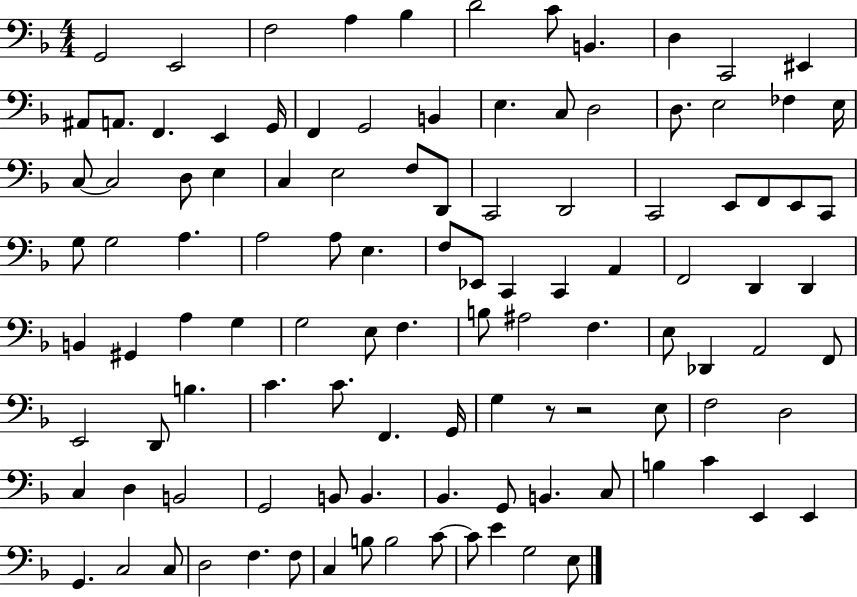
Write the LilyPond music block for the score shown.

{
  \clef bass
  \numericTimeSignature
  \time 4/4
  \key f \major
  g,2 e,2 | f2 a4 bes4 | d'2 c'8 b,4. | d4 c,2 eis,4 | \break ais,8 a,8. f,4. e,4 g,16 | f,4 g,2 b,4 | e4. c8 d2 | d8. e2 fes4 e16 | \break c8~ c2 d8 e4 | c4 e2 f8 d,8 | c,2 d,2 | c,2 e,8 f,8 e,8 c,8 | \break g8 g2 a4. | a2 a8 e4. | f8 ees,8 c,4 c,4 a,4 | f,2 d,4 d,4 | \break b,4 gis,4 a4 g4 | g2 e8 f4. | b8 ais2 f4. | e8 des,4 a,2 f,8 | \break e,2 d,8 b4. | c'4. c'8. f,4. g,16 | g4 r8 r2 e8 | f2 d2 | \break c4 d4 b,2 | g,2 b,8 b,4. | bes,4. g,8 b,4. c8 | b4 c'4 e,4 e,4 | \break g,4. c2 c8 | d2 f4. f8 | c4 b8 b2 c'8~ | c'8 e'4 g2 e8 | \break \bar "|."
}